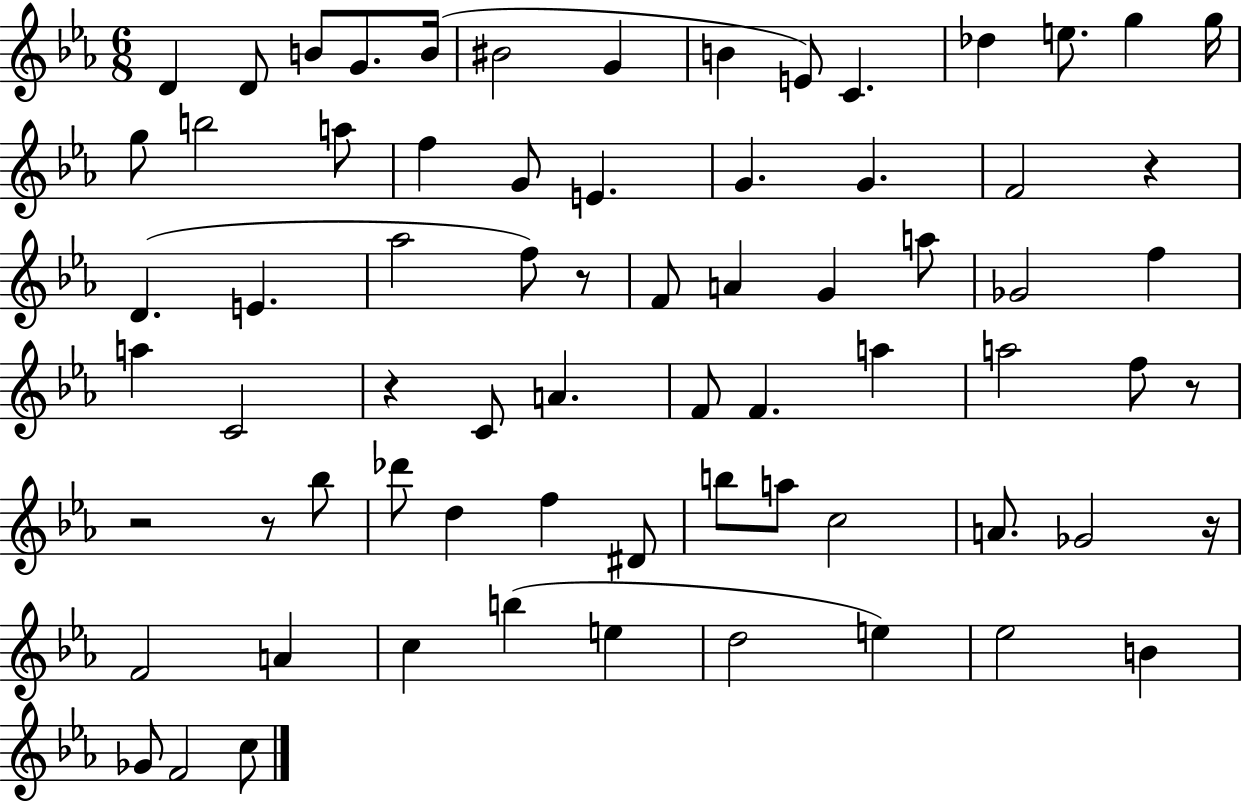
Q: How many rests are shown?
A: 7